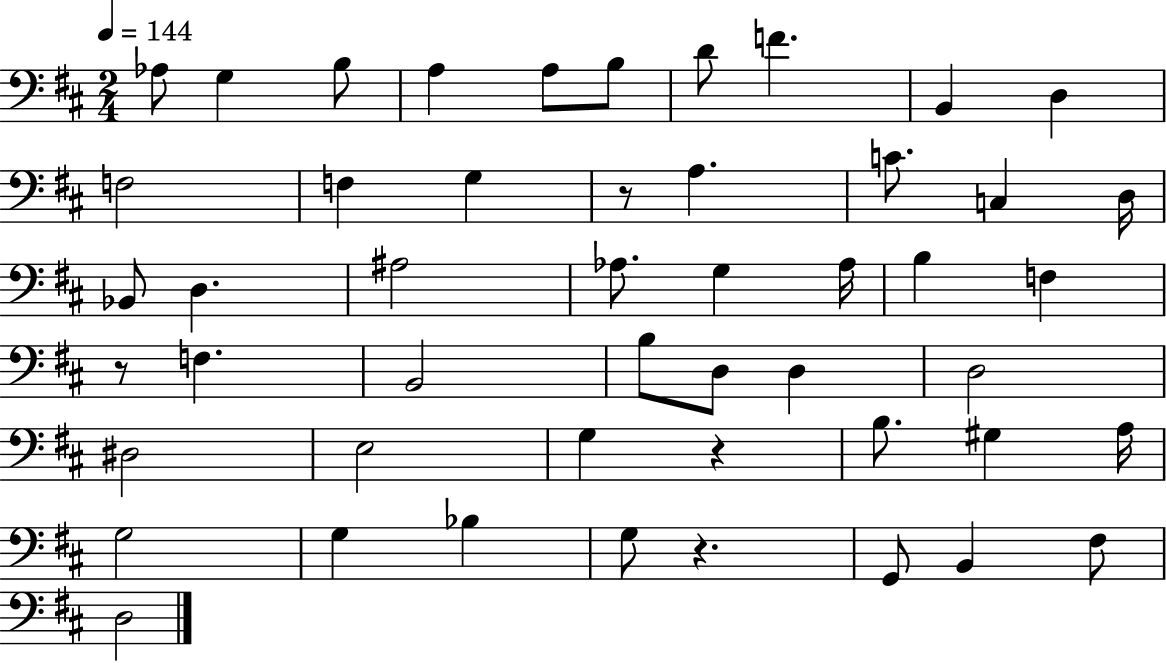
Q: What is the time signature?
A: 2/4